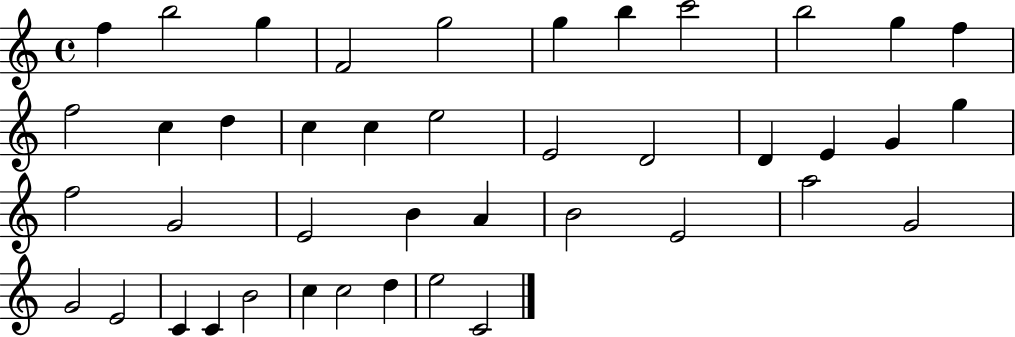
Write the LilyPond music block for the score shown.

{
  \clef treble
  \time 4/4
  \defaultTimeSignature
  \key c \major
  f''4 b''2 g''4 | f'2 g''2 | g''4 b''4 c'''2 | b''2 g''4 f''4 | \break f''2 c''4 d''4 | c''4 c''4 e''2 | e'2 d'2 | d'4 e'4 g'4 g''4 | \break f''2 g'2 | e'2 b'4 a'4 | b'2 e'2 | a''2 g'2 | \break g'2 e'2 | c'4 c'4 b'2 | c''4 c''2 d''4 | e''2 c'2 | \break \bar "|."
}